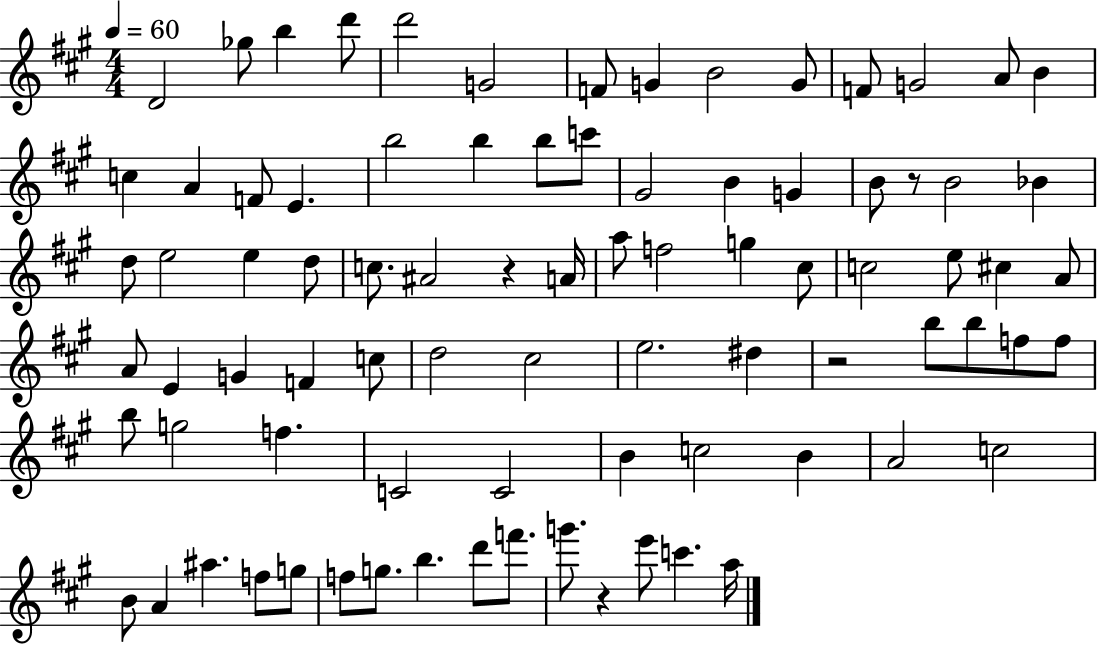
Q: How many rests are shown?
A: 4